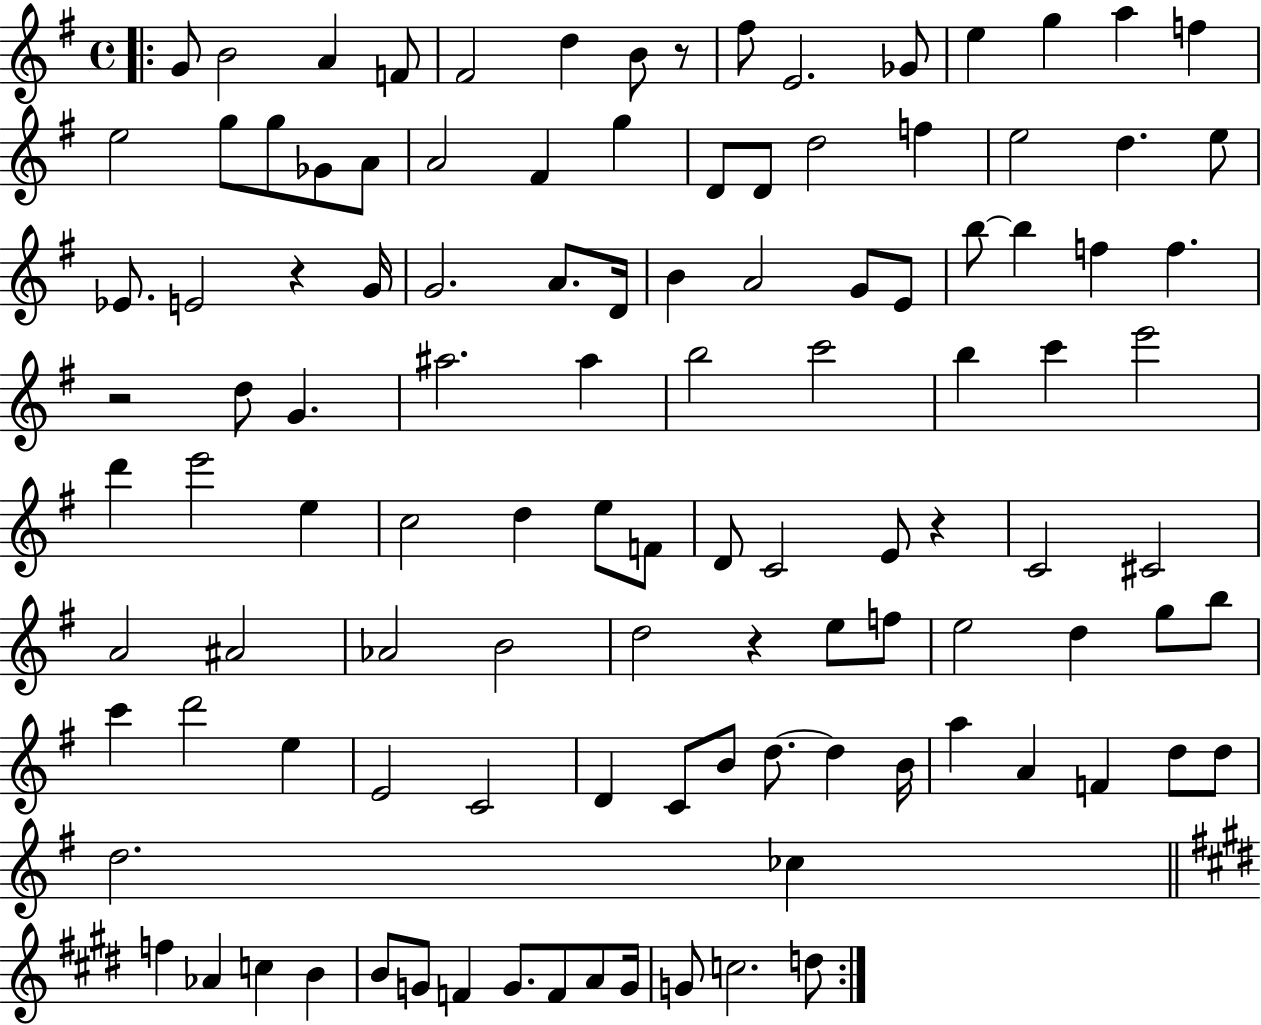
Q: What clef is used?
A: treble